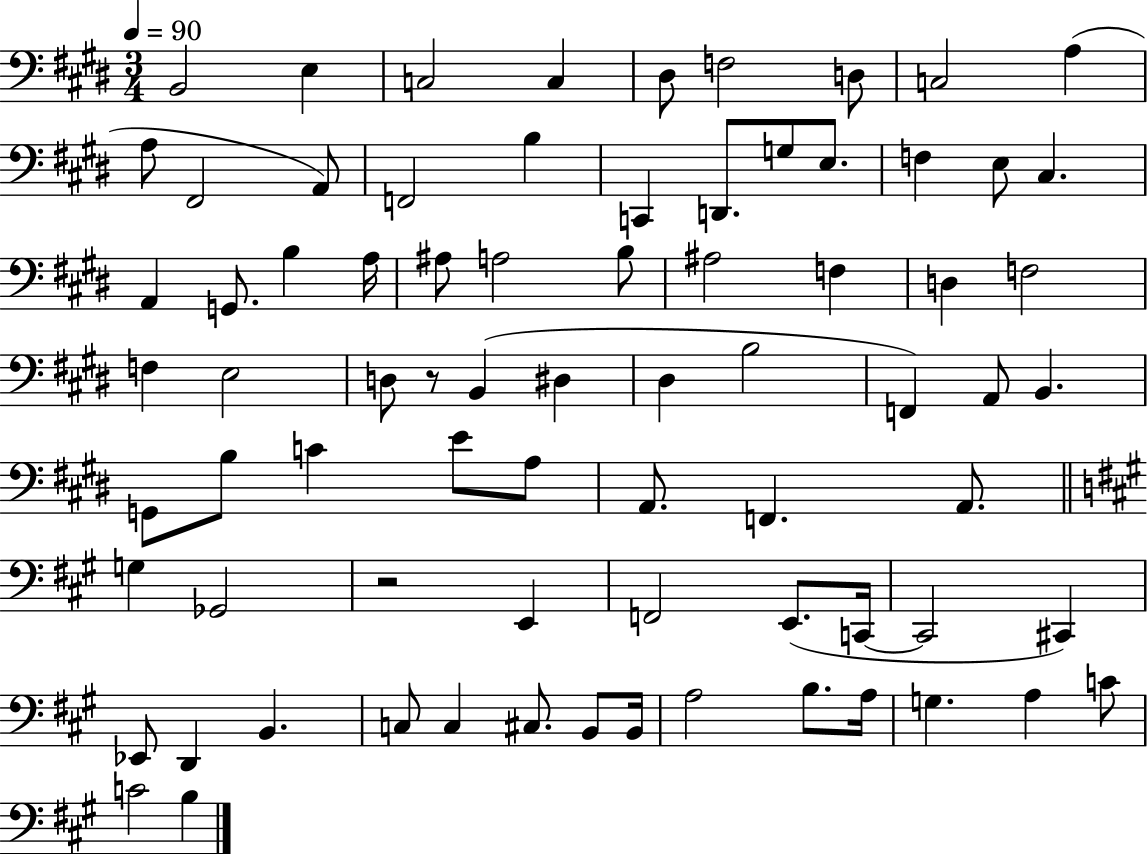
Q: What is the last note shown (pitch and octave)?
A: B3